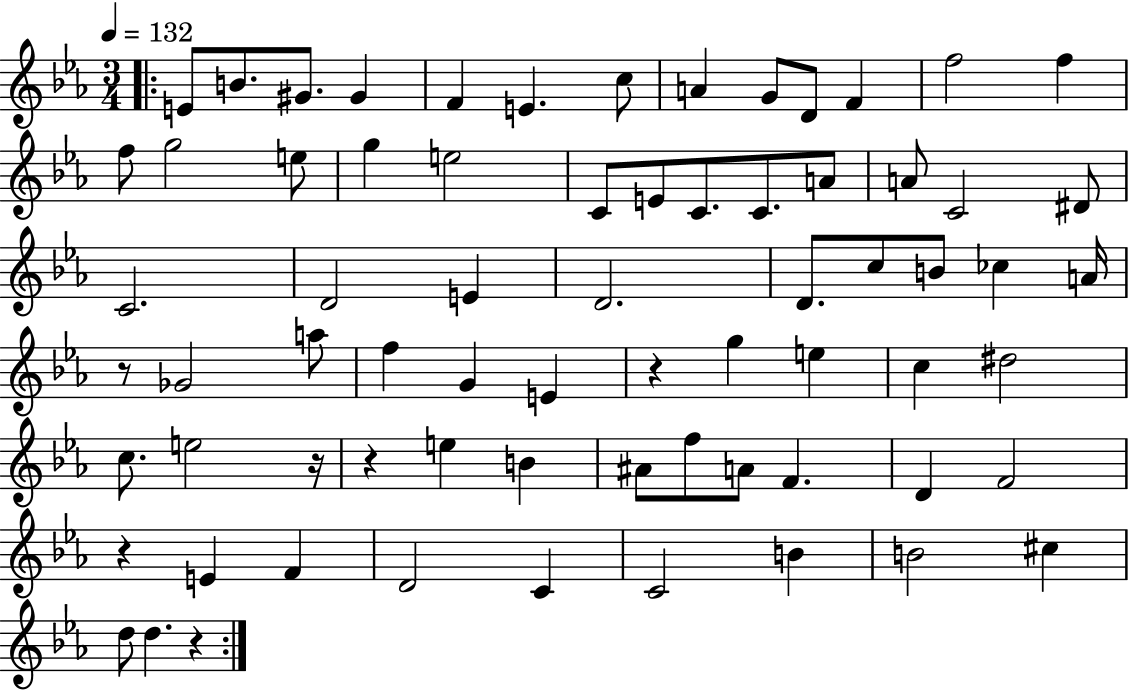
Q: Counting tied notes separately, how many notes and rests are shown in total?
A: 70